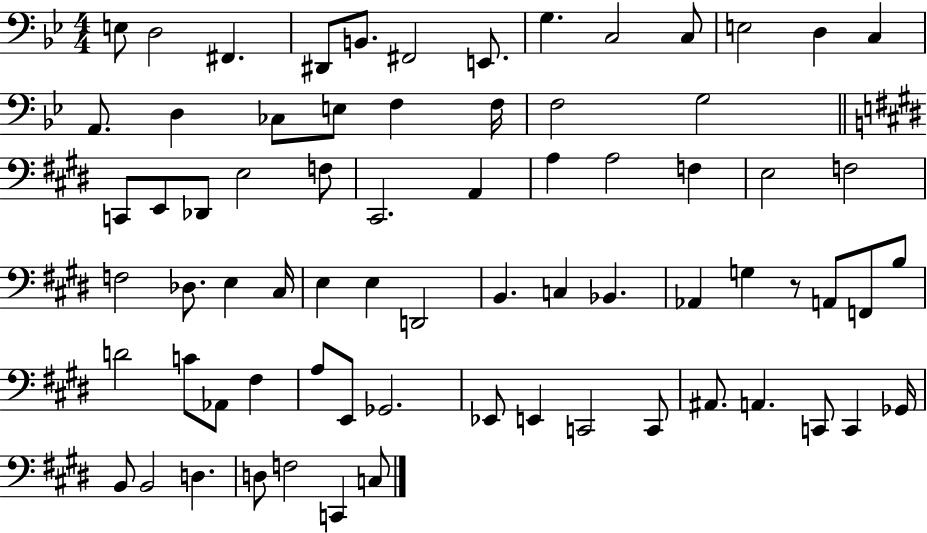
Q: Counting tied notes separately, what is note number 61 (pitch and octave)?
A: A2